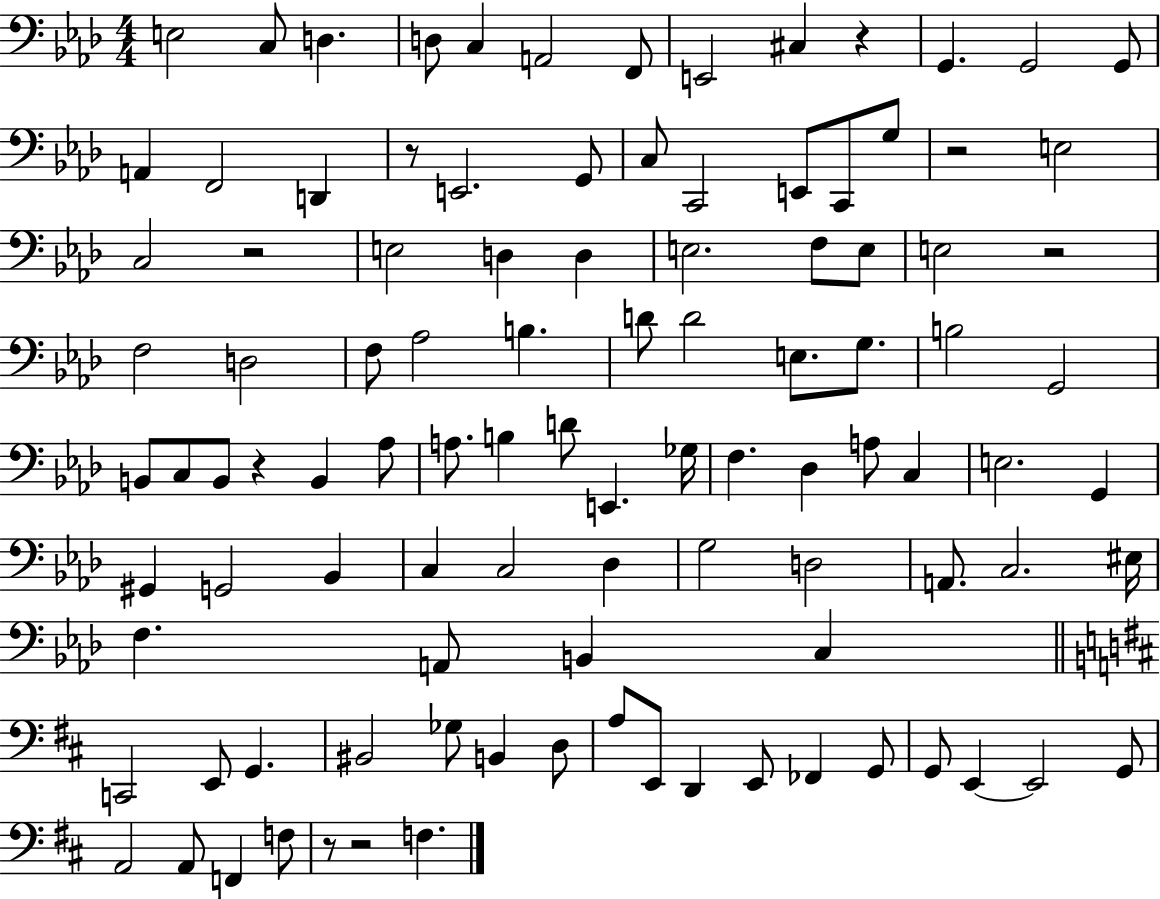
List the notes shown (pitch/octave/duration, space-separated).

E3/h C3/e D3/q. D3/e C3/q A2/h F2/e E2/h C#3/q R/q G2/q. G2/h G2/e A2/q F2/h D2/q R/e E2/h. G2/e C3/e C2/h E2/e C2/e G3/e R/h E3/h C3/h R/h E3/h D3/q D3/q E3/h. F3/e E3/e E3/h R/h F3/h D3/h F3/e Ab3/h B3/q. D4/e D4/h E3/e. G3/e. B3/h G2/h B2/e C3/e B2/e R/q B2/q Ab3/e A3/e. B3/q D4/e E2/q. Gb3/s F3/q. Db3/q A3/e C3/q E3/h. G2/q G#2/q G2/h Bb2/q C3/q C3/h Db3/q G3/h D3/h A2/e. C3/h. E#3/s F3/q. A2/e B2/q C3/q C2/h E2/e G2/q. B#2/h Gb3/e B2/q D3/e A3/e E2/e D2/q E2/e Fb2/q G2/e G2/e E2/q E2/h G2/e A2/h A2/e F2/q F3/e R/e R/h F3/q.